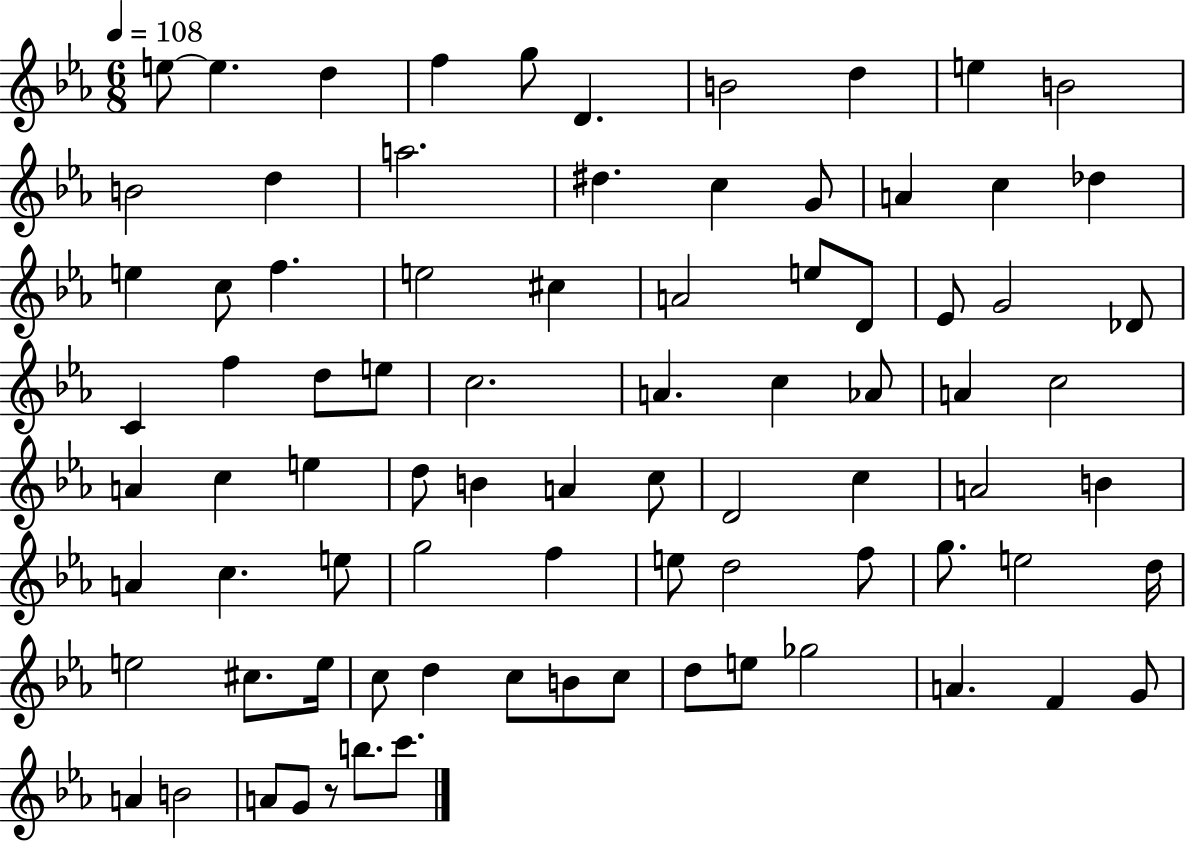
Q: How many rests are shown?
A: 1